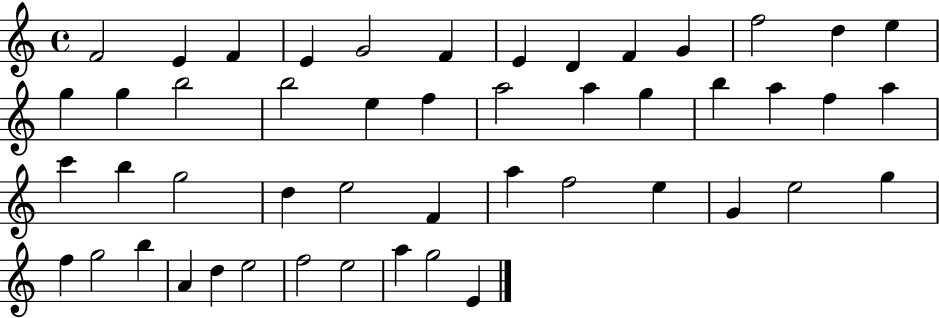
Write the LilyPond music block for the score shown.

{
  \clef treble
  \time 4/4
  \defaultTimeSignature
  \key c \major
  f'2 e'4 f'4 | e'4 g'2 f'4 | e'4 d'4 f'4 g'4 | f''2 d''4 e''4 | \break g''4 g''4 b''2 | b''2 e''4 f''4 | a''2 a''4 g''4 | b''4 a''4 f''4 a''4 | \break c'''4 b''4 g''2 | d''4 e''2 f'4 | a''4 f''2 e''4 | g'4 e''2 g''4 | \break f''4 g''2 b''4 | a'4 d''4 e''2 | f''2 e''2 | a''4 g''2 e'4 | \break \bar "|."
}